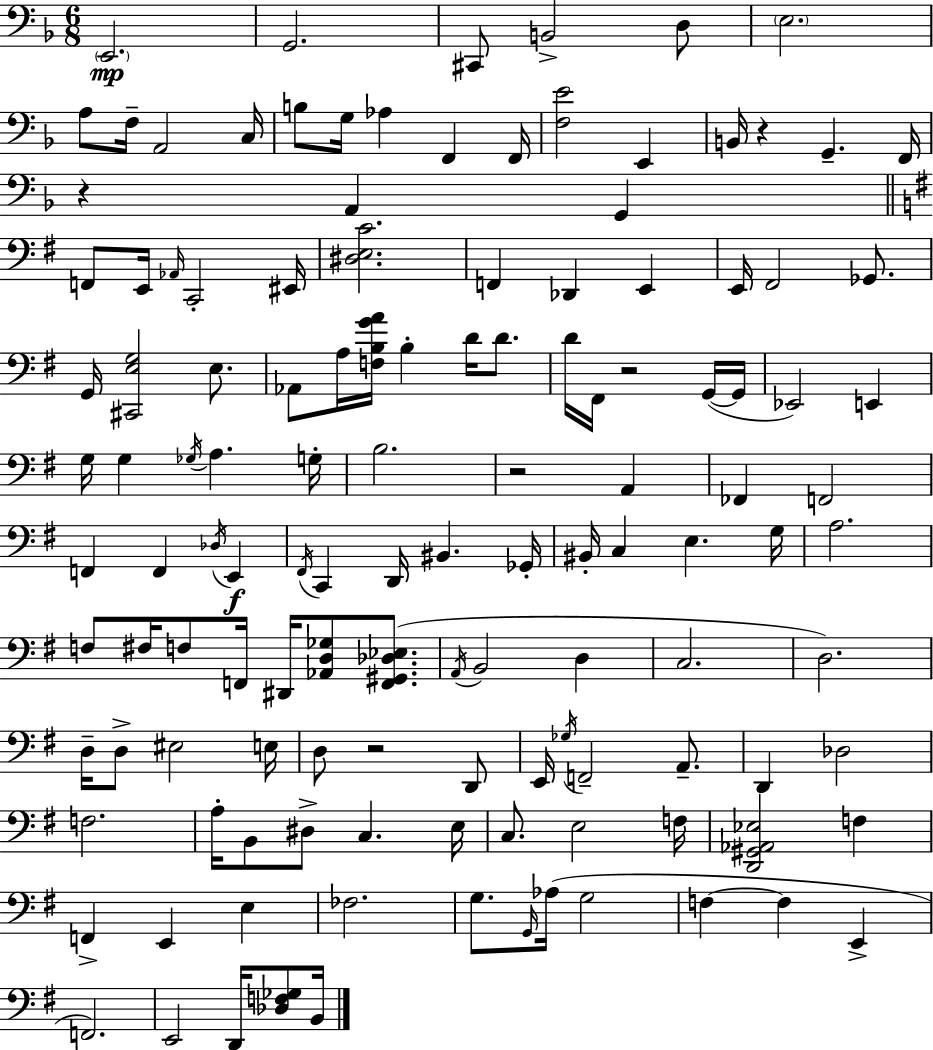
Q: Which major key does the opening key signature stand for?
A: F major